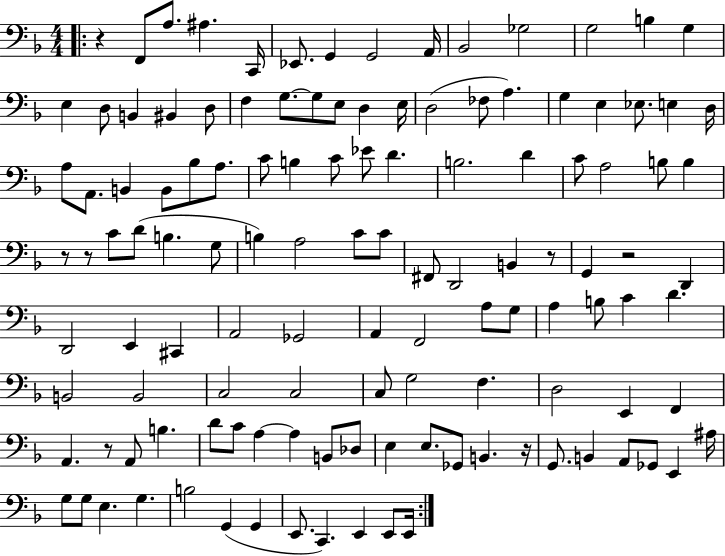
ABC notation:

X:1
T:
M:4/4
L:1/8
K:F clef=bass
|: z2 F,, A,3/2 ^A,3 C,,/2 | _E,,3/2 G,,2 G,,4 A,,/2 | B,,4 _G,4 | G,4 =B,2 G,2 |
E,2 D, =B,,2 ^B,,2 D, | F,2 G,3/2- G, E, D,2 E,/2 | (D,4 _F, A,3) | G,2 E,2 _E,3/2 =E,2 D,/2 |
A, A,,3/2 =B,,2 =B,, _B, A,3/2 | C =B,2 C _E D3 | =B,6 D2 | C A,4 =B, =B,2 |
z z C (D =B,3 G, | =B,2) A,4 C C | ^F,, D,,4 =B,,2 z | G,,2 z4 D,,2 |
D,,4 E,,2 ^C,,2 | A,,4 _G,,4 | A,,2 F,,4 A, G, | A,2 =B, C2 D3 |
=B,,4 =B,,4 | C,4 C,4 | C, G,4 F,3 | D,4 E,,2 F,,2 |
A,,3 z A,, =B,3 | D C A,2- A,2 =B,, _D, | E,2 E,3/2 _G,, =B,,3 z/2 | G,,3/2 =B,,2 A,, _G,, E,,2 ^A,/2 |
G, G, E,3 G,3 | =B,4 (G,,2 G,,2 | E,,3/2 C,,3) E,,2 E,, E,,/2 :|